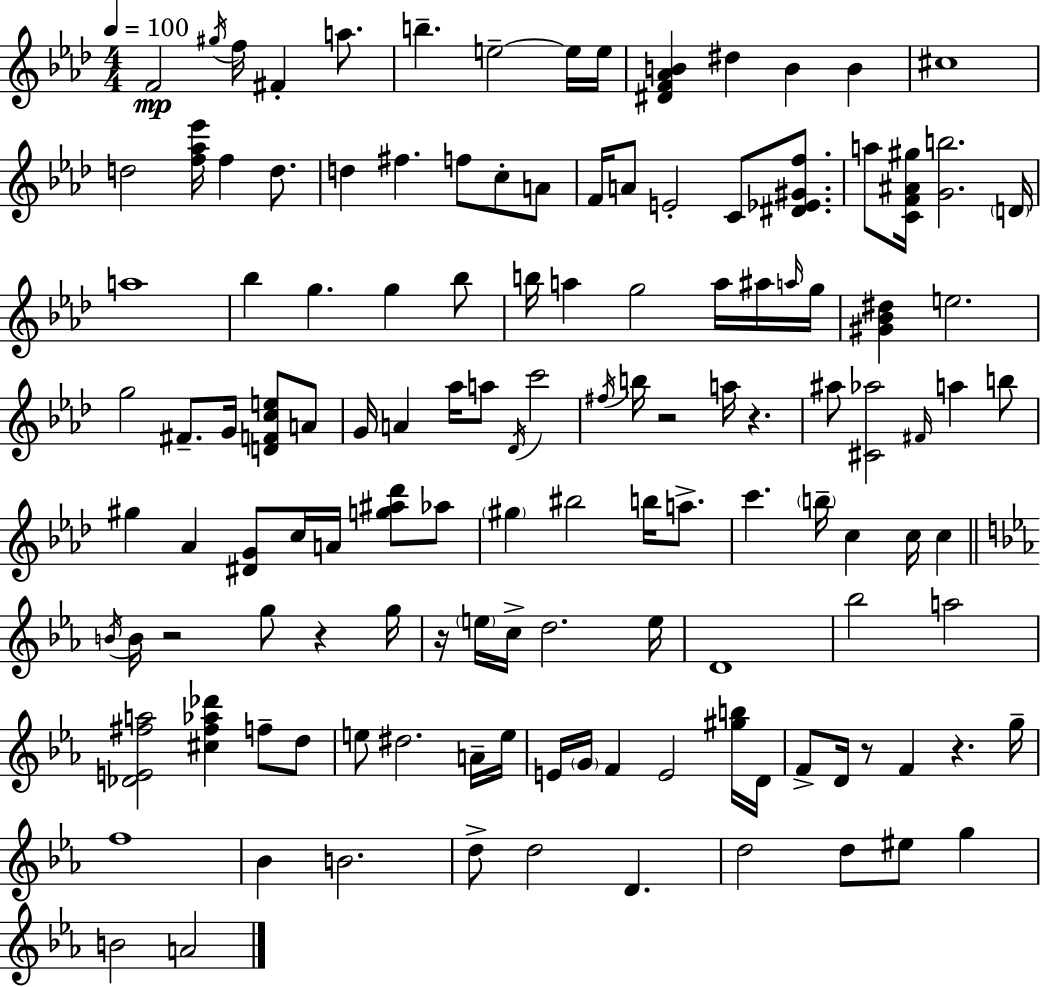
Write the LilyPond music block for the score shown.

{
  \clef treble
  \numericTimeSignature
  \time 4/4
  \key aes \major
  \tempo 4 = 100
  f'2\mp \acciaccatura { gis''16 } f''16 fis'4-. a''8. | b''4.-- e''2--~ e''16 e''16 | <dis' f' aes' b'>4 dis''4 b'4 b'4 | cis''1 | \break d''2 <f'' aes'' ees'''>16 f''4 d''8. | d''4 fis''4. f''8 c''8-. a'8 | f'16 a'8 e'2-. c'8 <dis' ees' gis' f''>8. | a''8 <c' f' ais' gis''>16 <g' b''>2. \parenthesize d'16 | \break a''1 | bes''4 g''4. g''4 bes''8 | b''16 a''4 g''2 a''16 ais''16 \grace { a''16 } g''16 | <gis' bes' dis''>4 e''2. | \break g''2 fis'8.-- g'16 <d' f' c'' e''>8 a'8 | g'16 a'4 aes''16 a''8 \acciaccatura { des'16 } c'''2 | \acciaccatura { fis''16 } b''16 r2 a''16 r4. | ais''8 <cis' aes''>2 \grace { fis'16 } a''4 b''8 | \break gis''4 aes'4 <dis' g'>8 c''16 a'16 <g'' ais'' des'''>8 aes''8 | \parenthesize gis''4 bis''2 b''16 a''8.-> | c'''4. \parenthesize b''16-- c''4 c''16 c''4 | \bar "||" \break \key c \minor \acciaccatura { b'16 } b'16 r2 g''8 r4 g''16 | r16 \parenthesize e''16 c''16-> d''2. e''16 | d'1 | bes''2 a''2 | \break <des' e' fis'' a''>2 <cis'' fis'' aes'' des'''>4 f''8-- d''8 | e''8 dis''2. a'16-- e''16 | e'16 \parenthesize g'16 f'4 e'2 <gis'' b''>16 d'16 | f'8-> d'16 r8 f'4 r4. g''16-- | \break f''1 | bes'4 b'2. | d''8-> d''2 d'4. | d''2 d''8 eis''8 g''4 | \break b'2 a'2 | \bar "|."
}